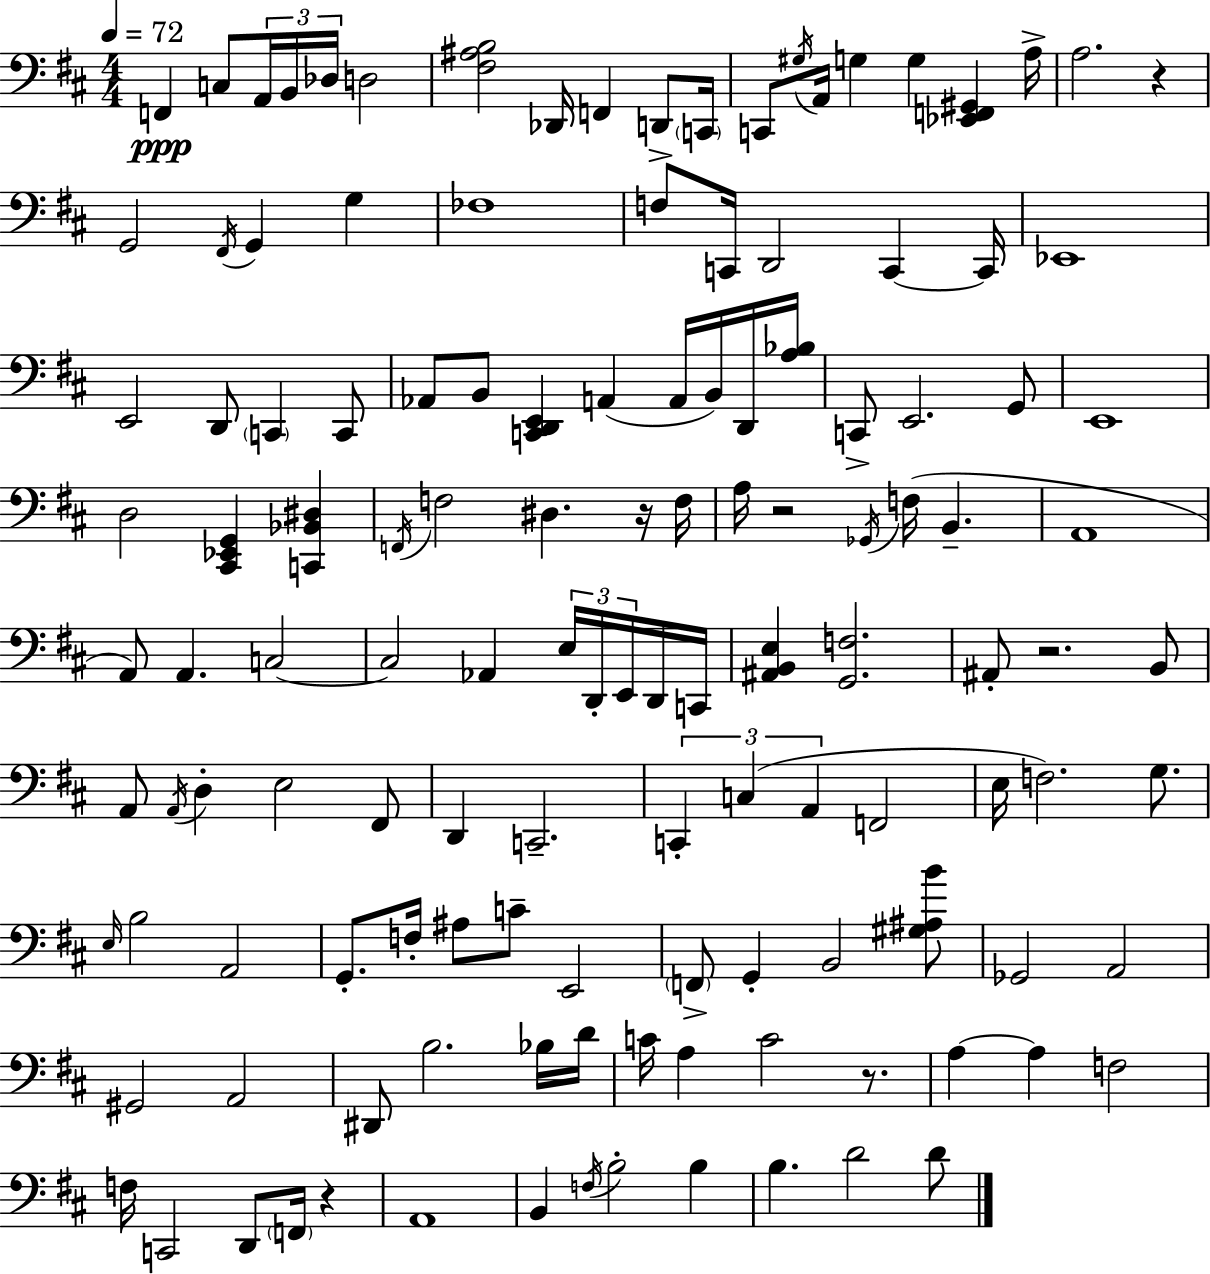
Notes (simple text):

F2/q C3/e 3(A2/s B2/s Db3/s) D3/h [F#3,A#3,B3]/h Db2/s F2/q D2/e C2/s C2/e {G#3/s} A2/s G3/q G3/q [Eb2,F2,G#2]/q A3/s A3/h. R/q G2/h {F#2/s} G2/q G3/q Fb3/w F3/e C2/s D2/h C2/q C2/s Eb2/w E2/h D2/e C2/q C2/e Ab2/e B2/e [C2,D2,E2]/q A2/q A2/s B2/s D2/s [A3,Bb3]/s C2/e E2/h. G2/e E2/w D3/h [C#2,Eb2,G2]/q [C2,Bb2,D#3]/q {F2/s} F3/h D#3/q. R/s F3/s A3/s R/h {Gb2/s} F3/s B2/q. A2/w A2/e A2/q. C3/h C3/h Ab2/q 3(E3/s D2/s E2/s) D2/s C2/s [A#2,B2,E3]/q [G2,F3]/h. A#2/e R/h. B2/e A2/e {A2/s} D3/q E3/h F#2/e D2/q C2/h. 3(C2/q C3/q A2/q) F2/h E3/s F3/h. G3/e. {E3/s} B3/h A2/h G2/e. F3/s A#3/e C4/e E2/h F2/e G2/q B2/h [G#3,A#3,B4]/e Gb2/h A2/h G#2/h A2/h D#2/e B3/h. Bb3/s D4/s C4/s A3/q C4/h R/e. A3/q A3/q F3/h F3/s C2/h D2/e F2/s R/q A2/w B2/q {F3/s} B3/h B3/q B3/q. D4/h D4/e